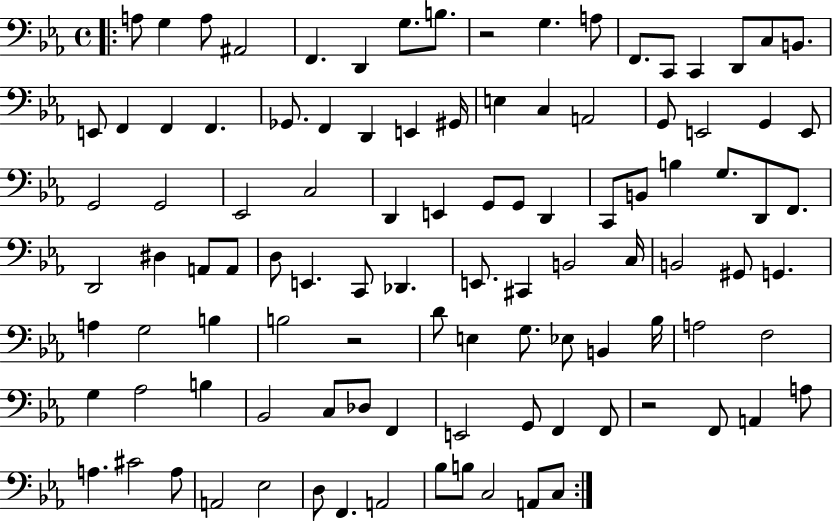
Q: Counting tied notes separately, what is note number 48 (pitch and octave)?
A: D2